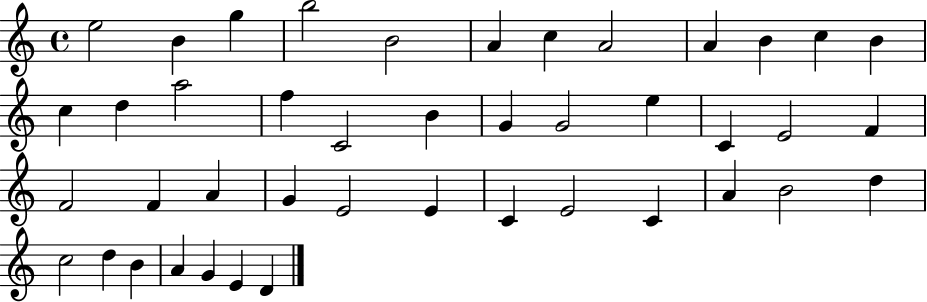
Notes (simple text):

E5/h B4/q G5/q B5/h B4/h A4/q C5/q A4/h A4/q B4/q C5/q B4/q C5/q D5/q A5/h F5/q C4/h B4/q G4/q G4/h E5/q C4/q E4/h F4/q F4/h F4/q A4/q G4/q E4/h E4/q C4/q E4/h C4/q A4/q B4/h D5/q C5/h D5/q B4/q A4/q G4/q E4/q D4/q